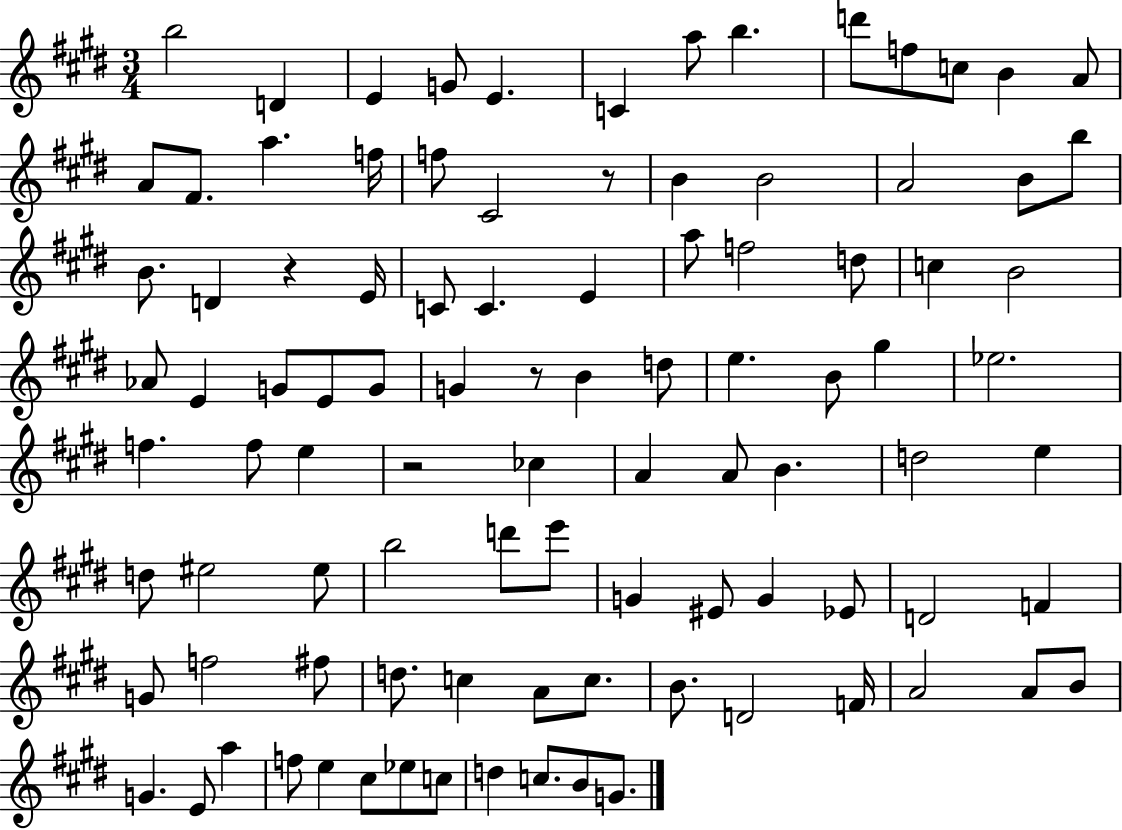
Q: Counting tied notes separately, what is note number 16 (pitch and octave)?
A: A5